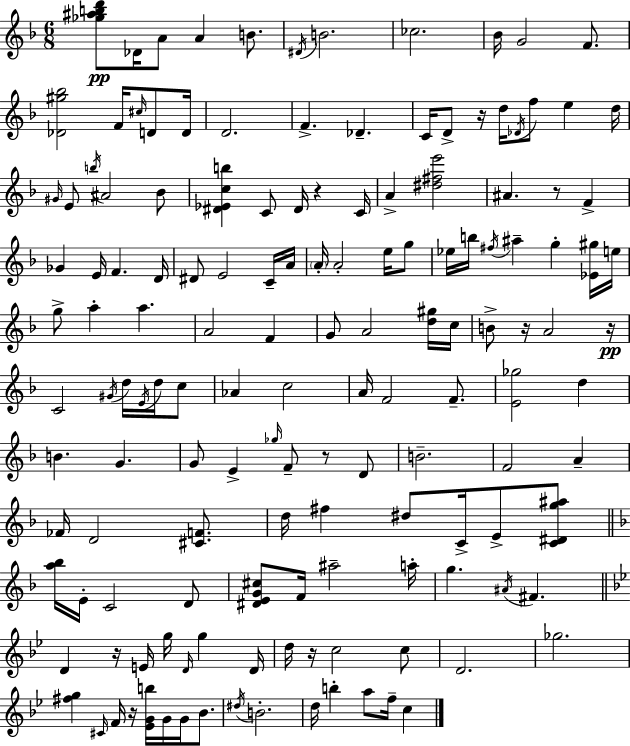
{
  \clef treble
  \numericTimeSignature
  \time 6/8
  \key f \major
  <ges'' ais'' b'' d'''>8\pp des'16 a'8 a'4 b'8. | \acciaccatura { dis'16 } b'2. | ces''2. | bes'16 g'2 f'8. | \break <des' gis'' bes''>2 f'16 \grace { cis''16 } d'8 d'16 | d'2. | f'4.-> des'4.-- | c'16 d'8-> r16 d''16 \acciaccatura { des'16 } f''8 e''4 d''16 | \break \grace { gis'16 } e'8 \acciaccatura { b''16 } ais'2 bes'8 | <dis' ees' c'' b''>4 c'8 dis'16 r4 c'16 | a'4-> <dis'' fis'' e'''>2 | ais'4. r8 f'4-> | \break ges'4 e'16 f'4. d'16 | dis'8 e'2 c'16-- a'16 | \parenthesize a'16-. a'2-. e''16 g''8 | ees''16 b''16 \acciaccatura { fis''16 } ais''4-- g''4-. <ees' gis''>16 e''16 | \break g''8-> a''4-. a''4. | a'2 f'4 | g'8 a'2 <d'' gis''>16 c''16 | b'8-> r16 a'2 r16\pp | \break c'2 \acciaccatura { gis'16 } d''16 \acciaccatura { e'16 } d''16 c''8 | aes'4 c''2 | a'16 f'2 f'8.-- | <e' ges''>2 d''4 | \break b'4. g'4. | g'8 e'4-> \grace { ges''16 } f'8-- r8 d'8 | b'2.-- | f'2 a'4-- | \break fes'16 d'2 <cis' f'>8. | d''16 fis''4 dis''8 c'16-> e'8-> <c' dis' g'' ais''>8 | \bar "||" \break \key d \minor <a'' bes''>16 e'16-. c'2 d'8 | <dis' e' g' cis''>8 f'16 ais''2-- a''16-. | g''4. \acciaccatura { ais'16 } fis'4. | \bar "||" \break \key g \minor d'4 r16 e'16 g''16 \grace { d'16 } g''4 d'16 | d''16 r16 c''2 c''8 | d'2. | ges''2. | \break <fis'' g''>4 \grace { cis'16 } f'16 r16 <ees' g' b''>16 g'16 g'16 bes'8. | \acciaccatura { dis''16 } b'2.-. | d''16 b''4-. a''8 f''16-- c''4 | \bar "|."
}